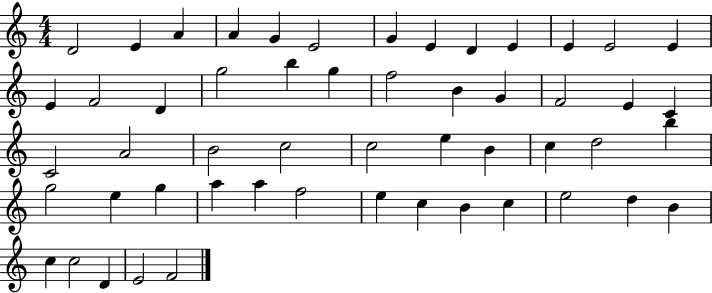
X:1
T:
M:4/4
L:1/8
K:C
D4 E2 A2 | A2 G2 E4 | G2 E2 D2 E2 | E2 E4 E2 |
E2 F4 D2 | g4 b2 g2 | f4 B2 G2 | F4 E2 C2 |
C4 A4 | B4 c4 | c4 e2 B2 | c2 d4 b2 |
g4 e2 g2 | a2 a2 f4 | e2 c2 B2 c2 | e4 d2 B2 |
c2 c4 D2 | E4 F4 |]